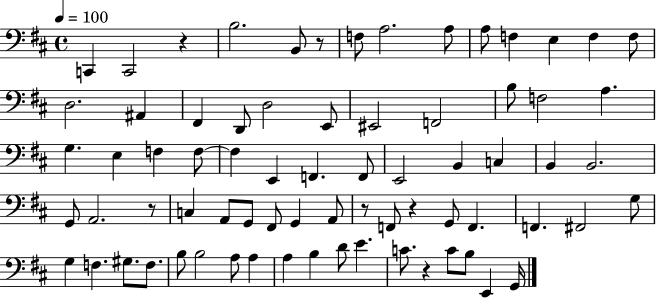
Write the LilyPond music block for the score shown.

{
  \clef bass
  \time 4/4
  \defaultTimeSignature
  \key d \major
  \tempo 4 = 100
  c,4 c,2 r4 | b2. b,8 r8 | f8 a2. a8 | a8 f4 e4 f4 f8 | \break d2. ais,4 | fis,4 d,8 d2 e,8 | eis,2 f,2 | b8 f2 a4. | \break g4. e4 f4 f8~ | f4 e,4 f,4. f,8 | e,2 b,4 c4 | b,4 b,2. | \break g,8 a,2. r8 | c4 a,8 g,8 fis,8 g,4 a,8 | r8 f,8 r4 g,8 f,4. | f,4. fis,2 g8 | \break g4 f4. gis8. f8. | b8 b2 a8 a4 | a4 b4 d'8 e'4. | c'8. r4 c'8 b8 e,4 g,16 | \break \bar "|."
}